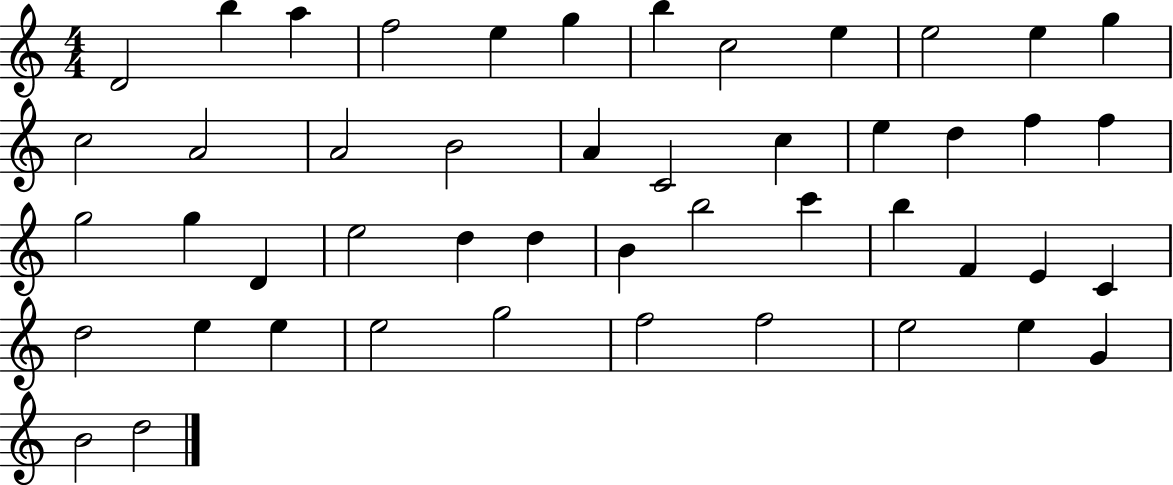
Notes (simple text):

D4/h B5/q A5/q F5/h E5/q G5/q B5/q C5/h E5/q E5/h E5/q G5/q C5/h A4/h A4/h B4/h A4/q C4/h C5/q E5/q D5/q F5/q F5/q G5/h G5/q D4/q E5/h D5/q D5/q B4/q B5/h C6/q B5/q F4/q E4/q C4/q D5/h E5/q E5/q E5/h G5/h F5/h F5/h E5/h E5/q G4/q B4/h D5/h